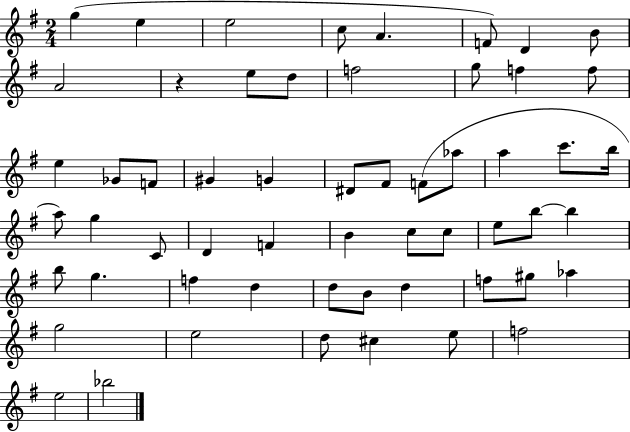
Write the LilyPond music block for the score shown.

{
  \clef treble
  \numericTimeSignature
  \time 2/4
  \key g \major
  g''4( e''4 | e''2 | c''8 a'4. | f'8) d'4 b'8 | \break a'2 | r4 e''8 d''8 | f''2 | g''8 f''4 f''8 | \break e''4 ges'8 f'8 | gis'4 g'4 | dis'8 fis'8 f'8( aes''8 | a''4 c'''8. b''16 | \break a''8) g''4 c'8 | d'4 f'4 | b'4 c''8 c''8 | e''8 b''8~ b''4 | \break b''8 g''4. | f''4 d''4 | d''8 b'8 d''4 | f''8 gis''8 aes''4 | \break g''2 | e''2 | d''8 cis''4 e''8 | f''2 | \break e''2 | bes''2 | \bar "|."
}